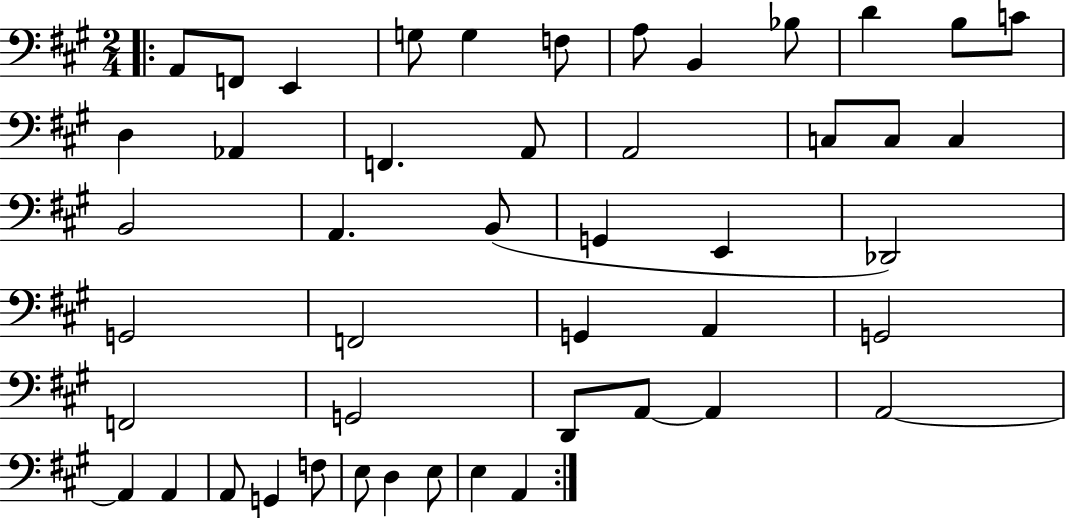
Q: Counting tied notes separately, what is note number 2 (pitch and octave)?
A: F2